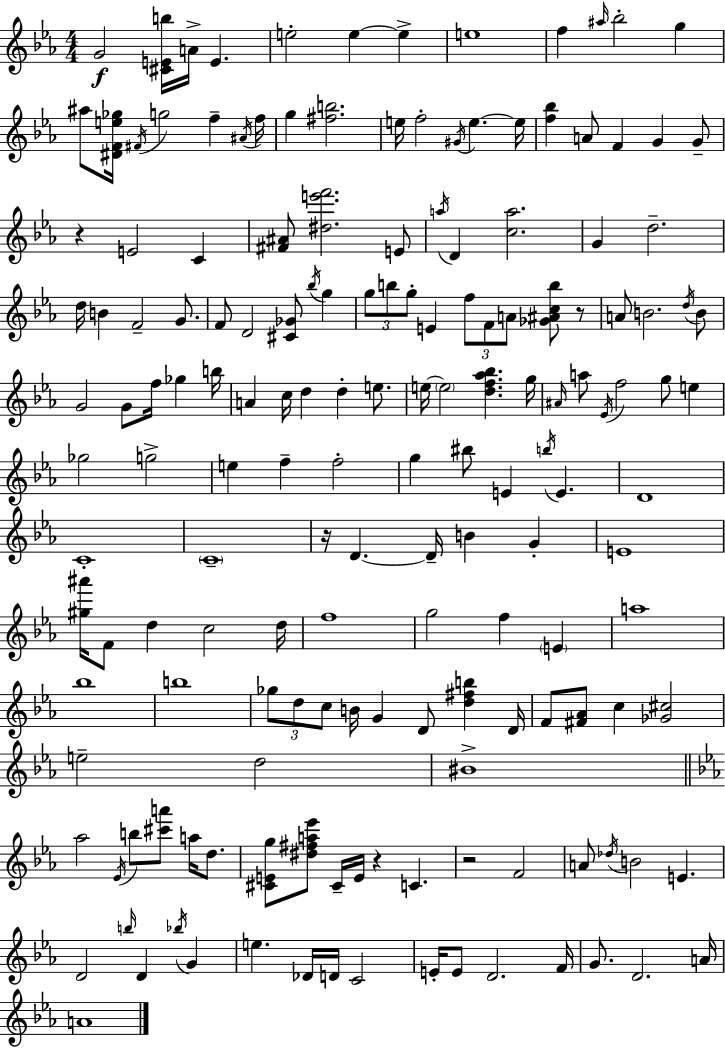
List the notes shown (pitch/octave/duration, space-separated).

G4/h [C#4,E4,B5]/s A4/s E4/q. E5/h E5/q E5/q E5/w F5/q {A#5/s} Bb5/h G5/q A#5/e [D#4,F4,E5,Gb5]/s {F#4/s} G5/h F5/q {A#4/s} F5/s G5/q [F#5,B5]/h. E5/s F5/h {G#4/s} E5/q. E5/s [F5,Bb5]/q A4/e F4/q G4/q G4/e R/q E4/h C4/q [F#4,A#4]/e [D#5,E6,F6]/h. E4/e {A5/s} D4/q [C5,A5]/h. G4/q D5/h. D5/s B4/q F4/h G4/e. F4/e D4/h [C#4,Gb4]/e {Bb5/s} G5/q 3(G5/e B5/e G5/e) E4/q 3(F5/e F4/e A4/e) [Gb4,A#4,C5,B5]/e R/e A4/e B4/h. {D5/s} B4/e G4/h G4/e F5/s Gb5/q B5/s A4/q C5/s D5/q D5/q E5/e. E5/s E5/h [D5,F5,Ab5,Bb5]/q. G5/s {A#4/s} A5/e {Eb4/s} F5/h G5/e E5/q Gb5/h G5/h E5/q F5/q F5/h G5/q B#5/e E4/q {B5/s} E4/q. D4/w C4/w C4/w R/s D4/q. D4/s B4/q G4/q E4/w [G#5,A#6]/s F4/e D5/q C5/h D5/s F5/w G5/h F5/q E4/q A5/w Bb5/w B5/w 3(Gb5/e D5/e C5/e) B4/s G4/q D4/e [D5,F#5,B5]/q D4/s F4/e [F#4,Ab4]/e C5/q [Gb4,C#5]/h E5/h D5/h B#4/w Ab5/h {Eb4/s} B5/e [C#6,A6]/e A5/s D5/e. [C#4,E4,G5]/e [D#5,F#5,A5,Eb6]/e C#4/s E4/s R/q C4/q. R/h F4/h A4/e {Db5/s} B4/h E4/q. D4/h {B5/s} D4/q {Bb5/s} G4/q E5/q. Db4/s D4/s C4/h E4/s E4/e D4/h. F4/s G4/e. D4/h. A4/s A4/w